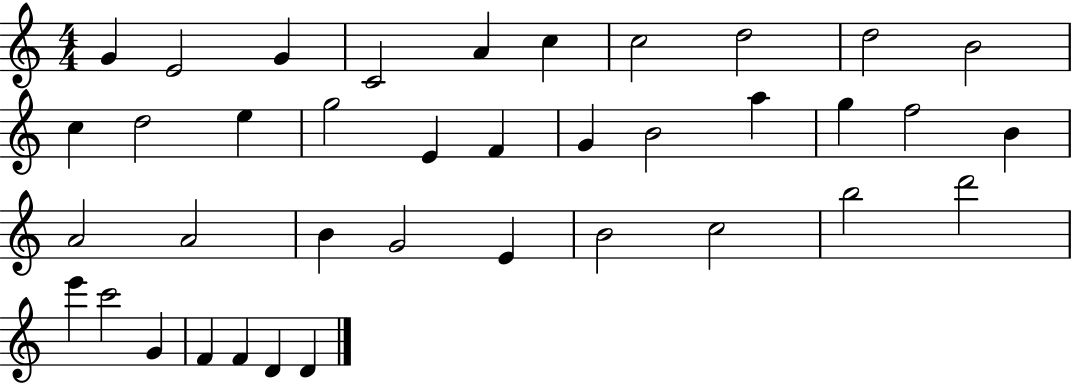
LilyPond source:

{
  \clef treble
  \numericTimeSignature
  \time 4/4
  \key c \major
  g'4 e'2 g'4 | c'2 a'4 c''4 | c''2 d''2 | d''2 b'2 | \break c''4 d''2 e''4 | g''2 e'4 f'4 | g'4 b'2 a''4 | g''4 f''2 b'4 | \break a'2 a'2 | b'4 g'2 e'4 | b'2 c''2 | b''2 d'''2 | \break e'''4 c'''2 g'4 | f'4 f'4 d'4 d'4 | \bar "|."
}